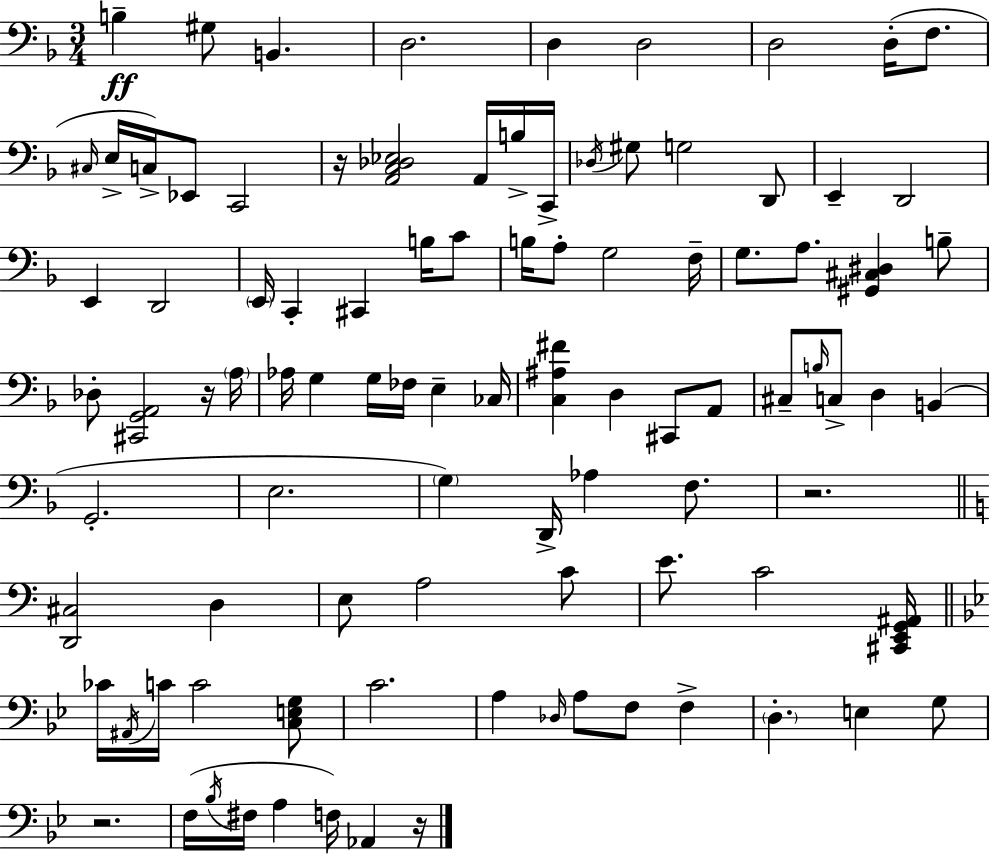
{
  \clef bass
  \numericTimeSignature
  \time 3/4
  \key d \minor
  b4--\ff gis8 b,4. | d2. | d4 d2 | d2 d16-.( f8. | \break \grace { cis16 } e16-> c16->) ees,8 c,2 | r16 <a, c des ees>2 a,16 b16-> c,16-> | \acciaccatura { des16 } gis8 g2 d,8 | e,4-- d,2 | \break e,4 d,2 | \parenthesize e,16 c,4-. cis,4 b16 c'8 | b16 a8-. g2 f16-- | g8. a8. <gis, cis dis>4 b8-- | \break des8-. <cis, g, a,>2 r16 \parenthesize a16 | aes16 g4 g16 fes16 e4-- ces16 | <c ais fis'>4 d4 cis,8 a,8 | cis8-- \grace { b16 } c8-> d4 b,4( | \break g,2.-. | e2. | \parenthesize g4) d,16-> aes4 f8. | r2. | \break \bar "||" \break \key c \major <d, cis>2 d4 | e8 a2 c'8 | e'8. c'2 <cis, e, g, ais,>16 | \bar "||" \break \key bes \major ces'16 \acciaccatura { ais,16 } c'16 c'2 <c e g>8 | c'2. | a4 \grace { des16 } a8 f8 f4-> | \parenthesize d4.-. e4 g8 | \break r2. | f16( \acciaccatura { bes16 } fis16 a4 f16) aes,4 r16 | \bar "|."
}